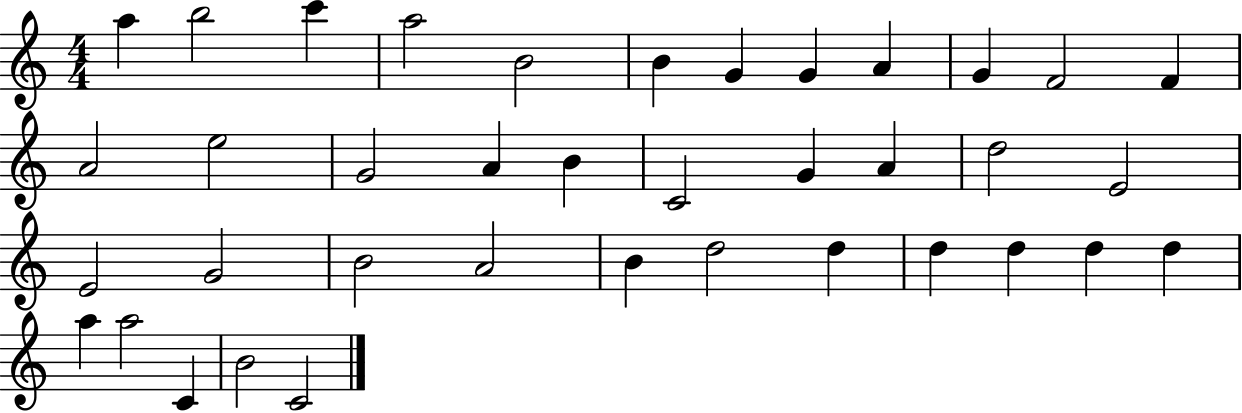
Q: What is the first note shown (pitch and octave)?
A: A5